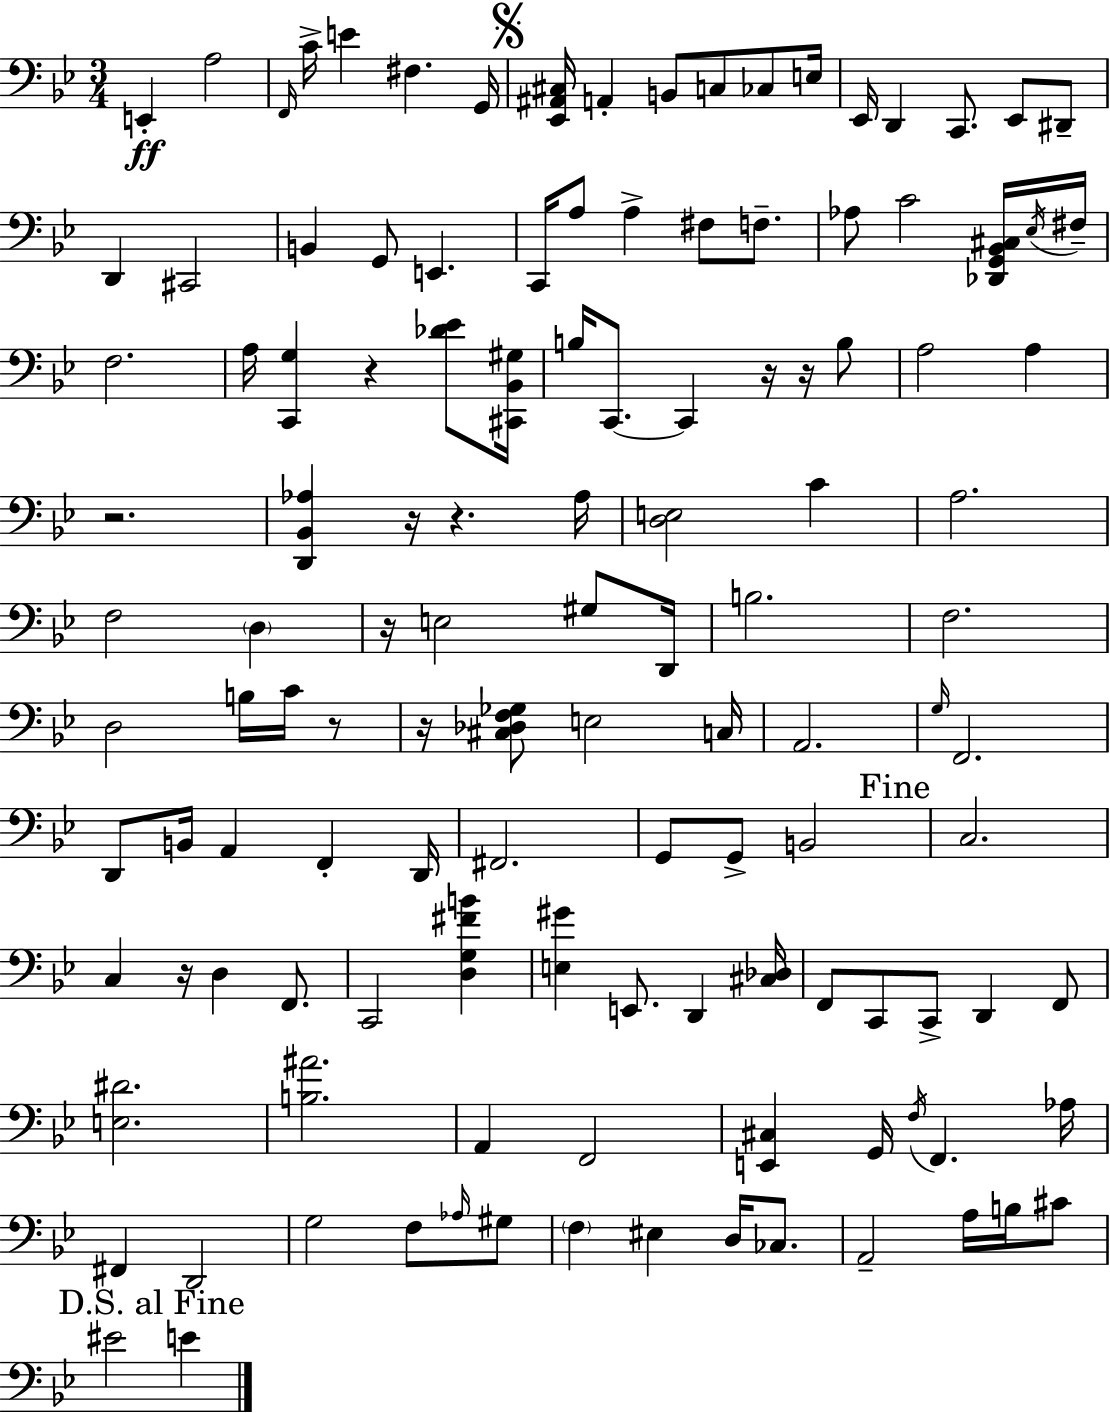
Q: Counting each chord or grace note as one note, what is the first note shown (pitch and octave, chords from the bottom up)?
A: E2